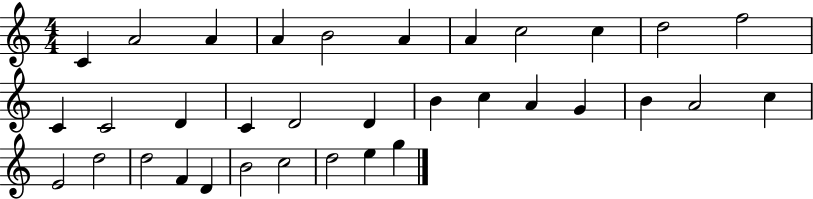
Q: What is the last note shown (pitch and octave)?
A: G5